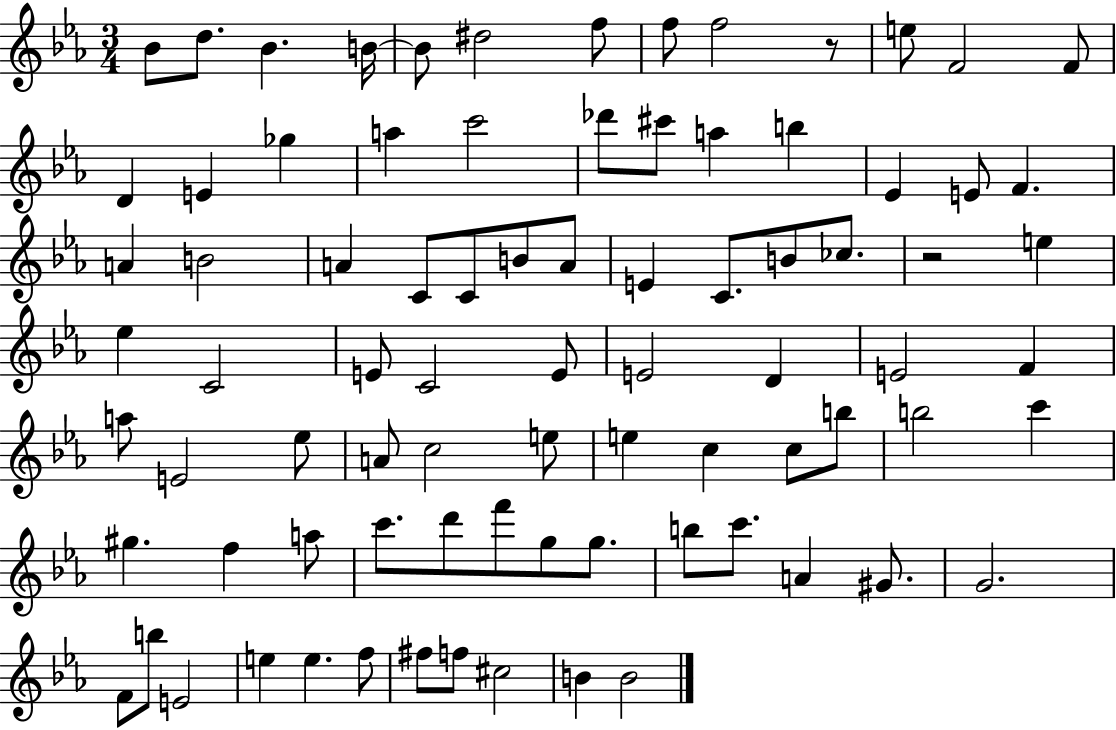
Bb4/e D5/e. Bb4/q. B4/s B4/e D#5/h F5/e F5/e F5/h R/e E5/e F4/h F4/e D4/q E4/q Gb5/q A5/q C6/h Db6/e C#6/e A5/q B5/q Eb4/q E4/e F4/q. A4/q B4/h A4/q C4/e C4/e B4/e A4/e E4/q C4/e. B4/e Cb5/e. R/h E5/q Eb5/q C4/h E4/e C4/h E4/e E4/h D4/q E4/h F4/q A5/e E4/h Eb5/e A4/e C5/h E5/e E5/q C5/q C5/e B5/e B5/h C6/q G#5/q. F5/q A5/e C6/e. D6/e F6/e G5/e G5/e. B5/e C6/e. A4/q G#4/e. G4/h. F4/e B5/e E4/h E5/q E5/q. F5/e F#5/e F5/e C#5/h B4/q B4/h